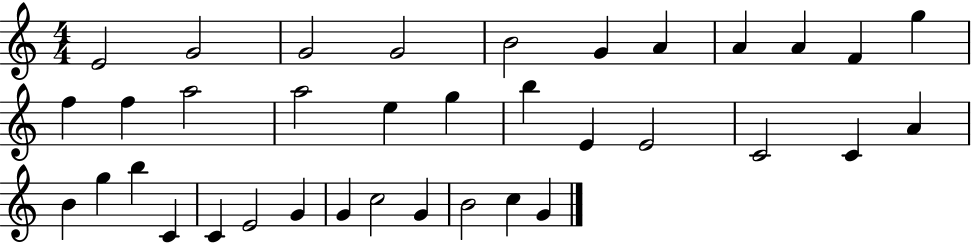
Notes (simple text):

E4/h G4/h G4/h G4/h B4/h G4/q A4/q A4/q A4/q F4/q G5/q F5/q F5/q A5/h A5/h E5/q G5/q B5/q E4/q E4/h C4/h C4/q A4/q B4/q G5/q B5/q C4/q C4/q E4/h G4/q G4/q C5/h G4/q B4/h C5/q G4/q